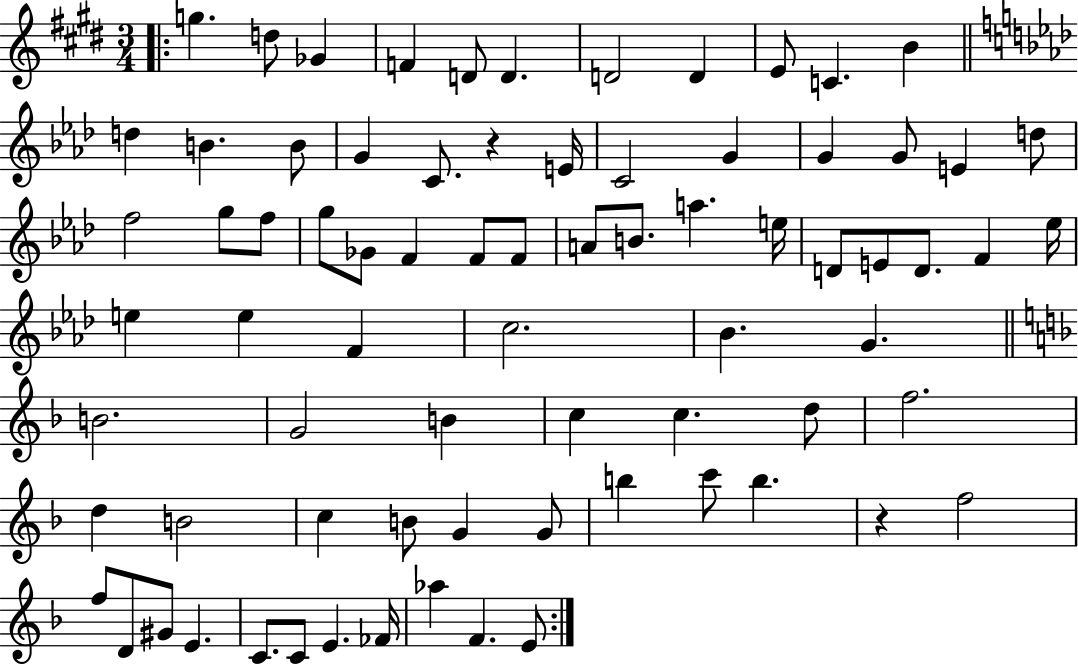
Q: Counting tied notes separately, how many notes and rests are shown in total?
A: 76